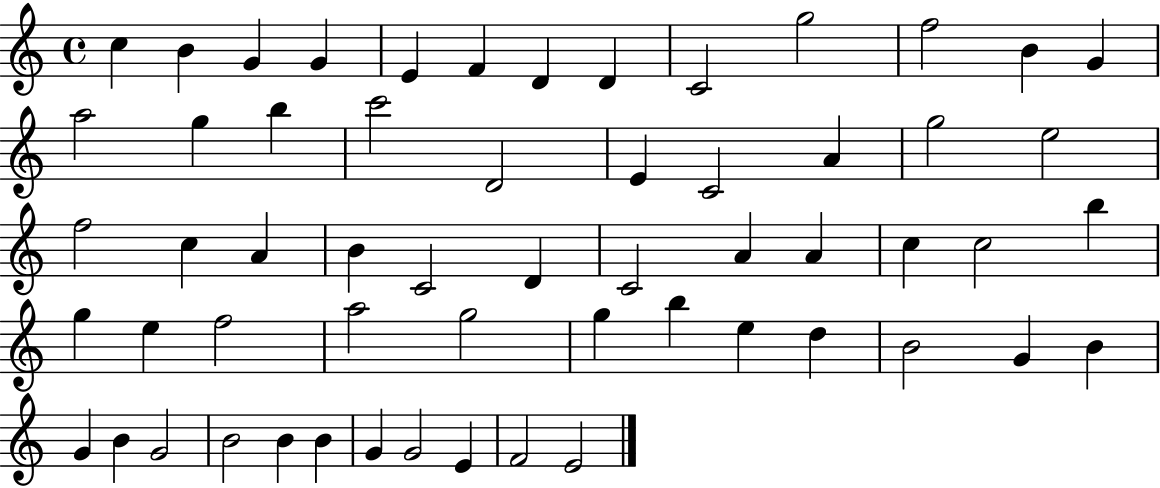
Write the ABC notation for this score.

X:1
T:
M:C
L:1/8
K:C
c2 B2 G2 G2 | E2 F2 D2 D2 | C4 g4 | f4 B2 G2 |
a4 g2 b2 | c'4 D4 | E2 C4 A2 | g4 e4 |
f4 c2 A2 | B2 C4 D2 | C4 A2 A2 | c2 c4 b2 |
g2 e2 f4 | a4 g4 | g2 b2 e2 d2 | B4 G2 B2 |
G2 B2 G4 | B4 B2 B2 | G2 G4 E2 | F4 E4 |]